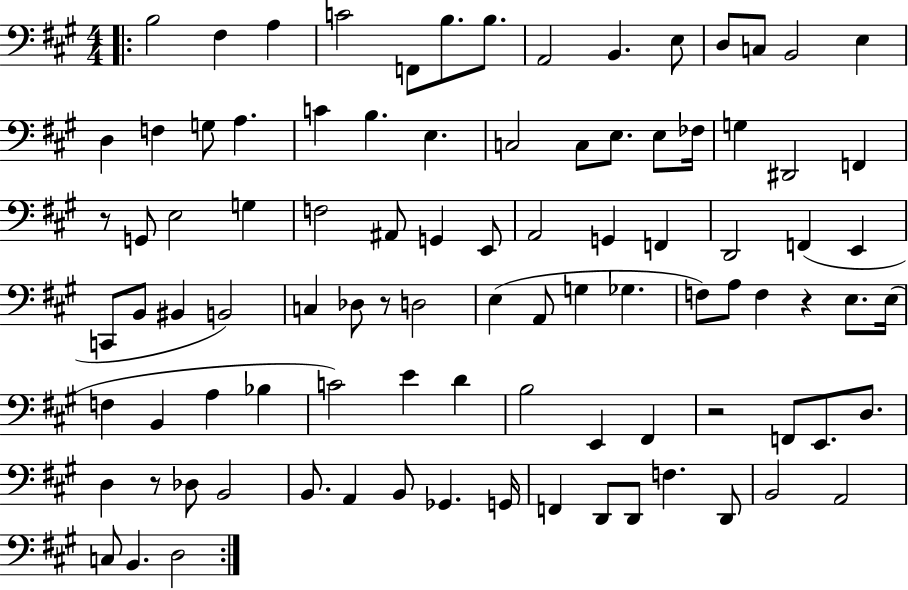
X:1
T:
M:4/4
L:1/8
K:A clef=bass
|: B,4 F,2 A,2 | =C4 =F,, B,3/2 B,3/2 | A,,4 B,,3 E, | D, =C, B,,4 E,2 |
D,2 =F,2 =G, A,3 | =C2 B,3 E,3 | =C,4 =C, E,3/2 E, _F,/2 | =G,2 ^D,,4 =F,,2 |
z =G,, E,4 =G,2 | =F,4 ^A,, =G,,2 E,, | A,,4 =G,,2 =F,,2 | D,,4 (=F,,2 E,,2 |
=C,, B,, ^B,,2 =B,,4) | =C,2 _D, z =D,4 | (E,2 A,, =G,2 _G,3 | =F,) A, =F,2 z2 E,3/2 (E,/2 |
=F,2 B,,2 A,2 _B,2 | =C4) E2 D2 | B,4 E,,2 F,,2 | z4 =F,, E,,3/2 D,3/2 |
D,2 z _D, B,,4 | B,,3/2 A,,2 B,, _G,,3 =G,,/2 | =F,,2 D,, D,, =F,3 D,, | B,,4 A,,4 |
=C, B,,3 D,4 :|